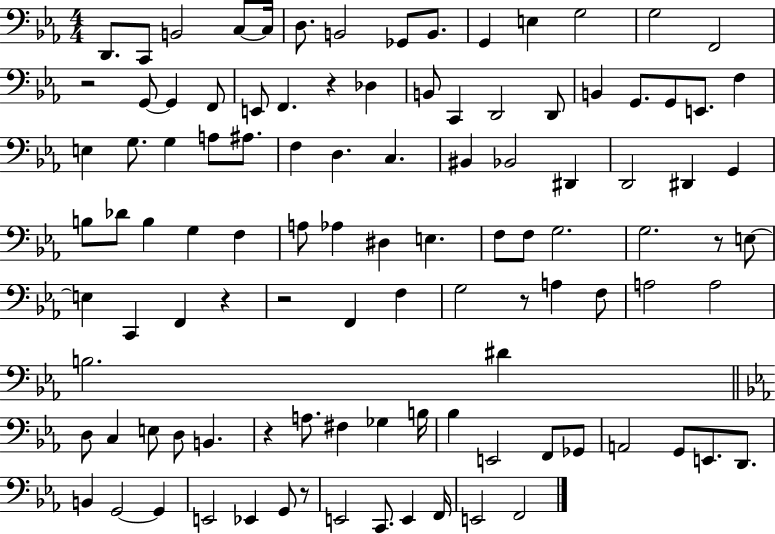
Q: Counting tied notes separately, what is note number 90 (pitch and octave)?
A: E2